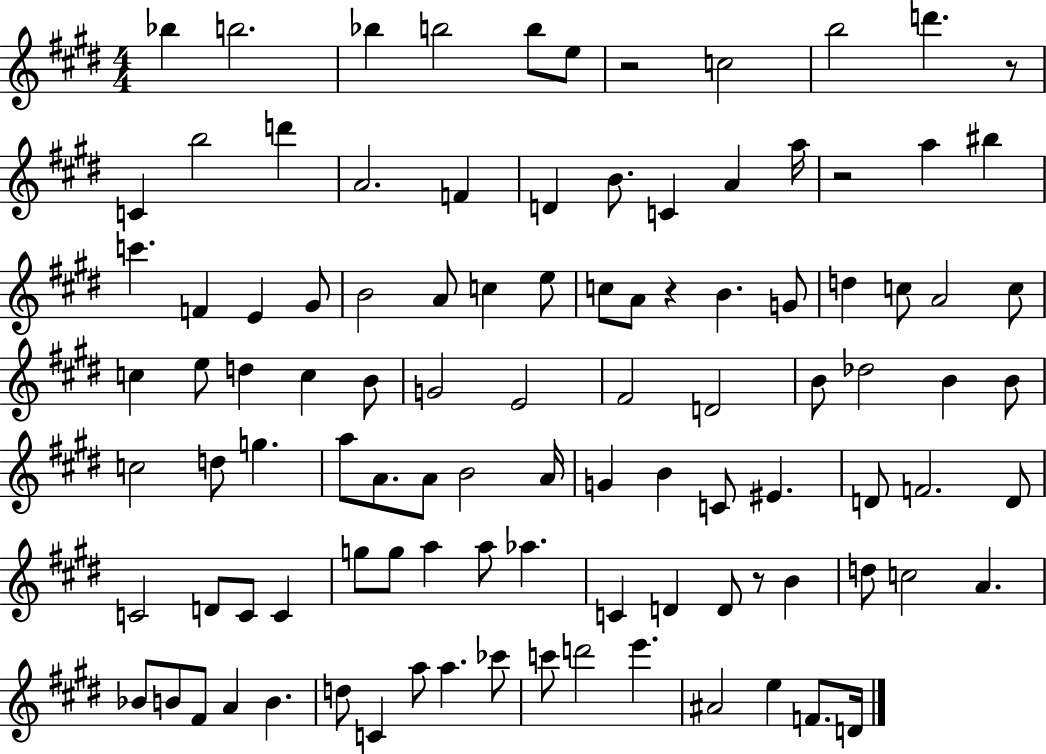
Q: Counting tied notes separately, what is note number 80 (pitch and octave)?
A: C5